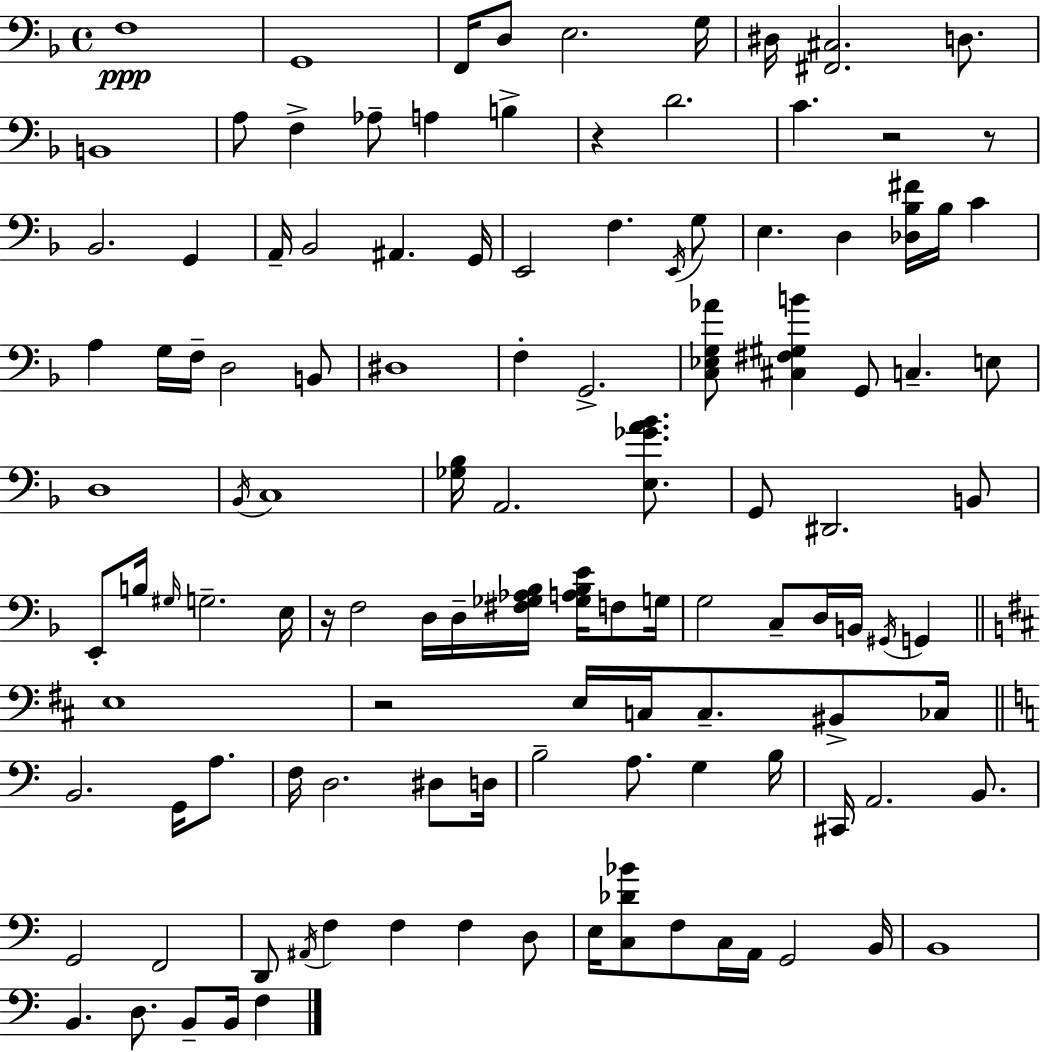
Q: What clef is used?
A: bass